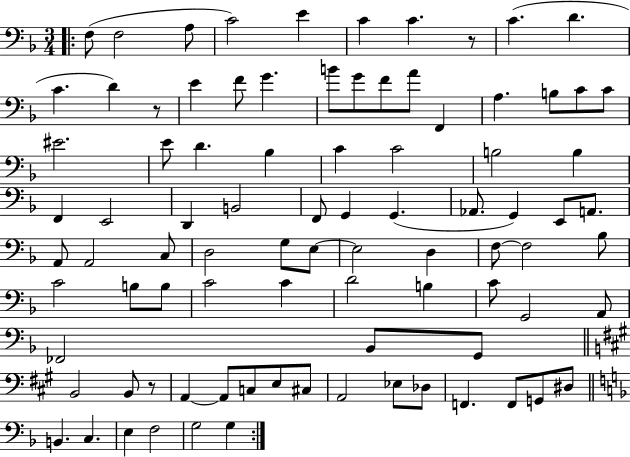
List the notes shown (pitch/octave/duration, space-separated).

F3/e F3/h A3/e C4/h E4/q C4/q C4/q. R/e C4/q. D4/q. C4/q. D4/q R/e E4/q F4/e G4/q. B4/e G4/e F4/e A4/e F2/q A3/q. B3/e C4/e C4/e E#4/h. E4/e D4/q. Bb3/q C4/q C4/h B3/h B3/q F2/q E2/h D2/q B2/h F2/e G2/q G2/q. Ab2/e. G2/q E2/e A2/e. A2/e A2/h C3/e D3/h G3/e E3/e E3/h D3/q F3/e F3/h Bb3/e C4/h B3/e B3/e C4/h C4/q D4/h B3/q C4/e G2/h A2/e Fb2/h Bb2/e G2/e B2/h B2/e R/e A2/q A2/e C3/e E3/e C#3/e A2/h Eb3/e Db3/e F2/q. F2/e G2/e D#3/e B2/q. C3/q. E3/q F3/h G3/h G3/q